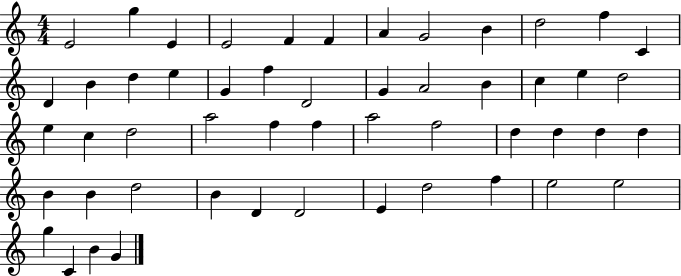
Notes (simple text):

E4/h G5/q E4/q E4/h F4/q F4/q A4/q G4/h B4/q D5/h F5/q C4/q D4/q B4/q D5/q E5/q G4/q F5/q D4/h G4/q A4/h B4/q C5/q E5/q D5/h E5/q C5/q D5/h A5/h F5/q F5/q A5/h F5/h D5/q D5/q D5/q D5/q B4/q B4/q D5/h B4/q D4/q D4/h E4/q D5/h F5/q E5/h E5/h G5/q C4/q B4/q G4/q